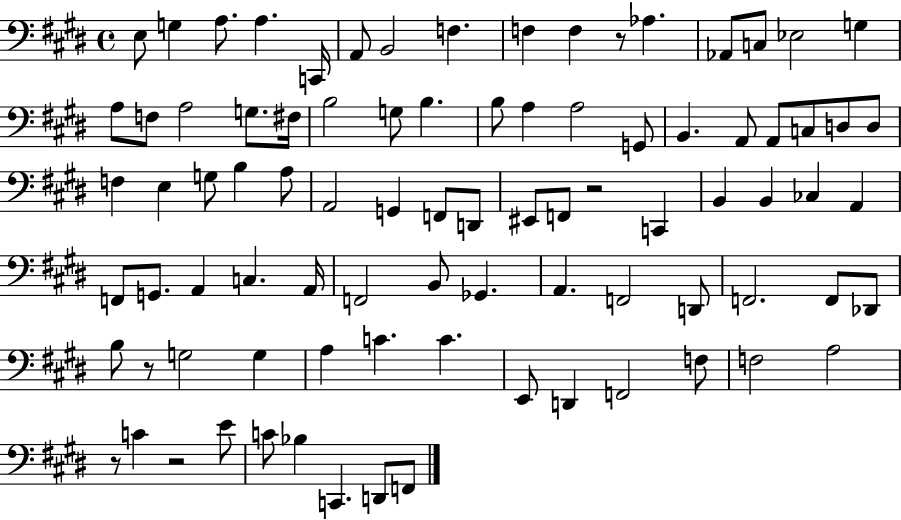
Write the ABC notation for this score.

X:1
T:
M:C
L:1/8
K:E clef=bass
E, =G,2 A,3/2 A,3 =C,,/2 | A,, B,,4 =F,3 | =F,2 =F,2 z _A,3 | _A,, =C, _E,4 =G,2 |
A, =F, A,4 =G,3/2 ^F,/2 | B,4 =G, B,3 | B, A,2 A,4 =G,, | B,,3 A,, A,, =C, =D, =D, |
=F,2 E,2 =G, B,2 A, | A,,4 =G,,2 =F,, =D,, | ^E,, =F,, z4 =C,,2 | B,,2 B,,2 _C,2 A,,2 |
=F,, =G,,3/2 A,,2 =C,3 A,,/2 | =F,,4 B,, _G,,3 | A,,3 =F,,4 =D,, | =F,,6 =F,, _D,, |
B, z =G,4 =G,2 | A,2 =C3 =C3 | E,, =D,,2 =F,,4 =F, | =F,4 A,4 |
z =C2 z4 E | =C _B,2 =C,,3 =D,, =F,, |]